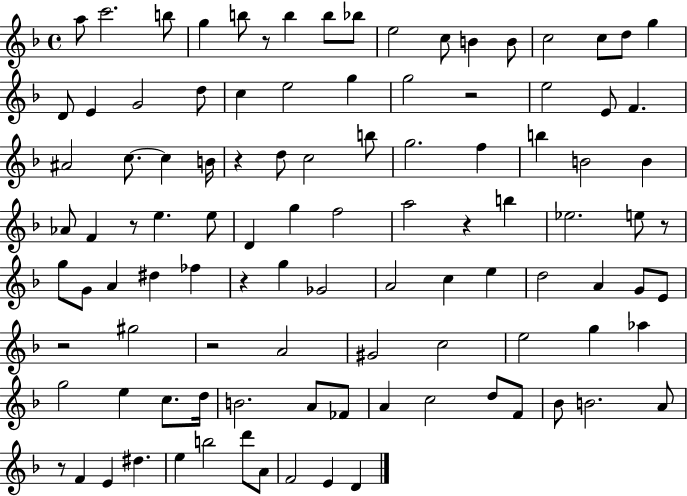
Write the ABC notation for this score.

X:1
T:
M:C
L:1/8
K:F
a c'6 =b | g2 =b z =b2 =b _b | e4 c =B2 =B | c4 c d g2 |
D E2 G4 d | c2 e4 g2 | g4 z4 | e4 E F3 |
^A4 c3/2- c2 =B/2 | z2 d c4 =b | g6 f2 | =b2 =B4 =B2 |
_A F2 z e3 e | D2 g2 f4 | a4 z2 =b2 | _e6 =e z |
g G A2 ^d2 _f2 | z2 g2 _G4 | A4 c2 e2 | d4 A2 G E |
z4 ^g4 | z4 A4 | ^G4 c4 | e4 g2 _a2 |
g4 e2 c3/2 d/2 | =B6 A _F | A2 c4 d F | B =B6 A |
z F2 E2 ^d3 | e2 =b4 d' A | F4 E2 D2 |]